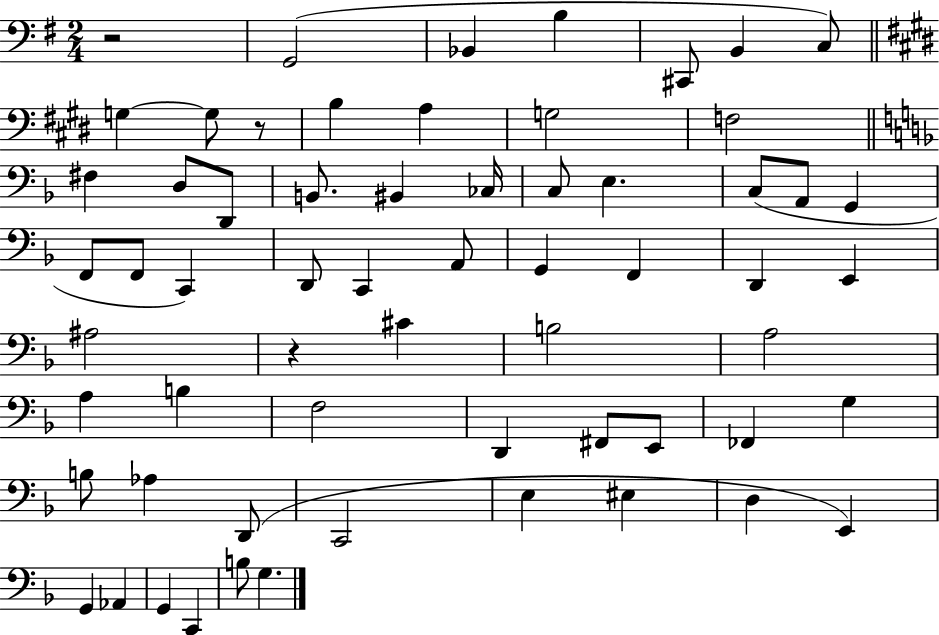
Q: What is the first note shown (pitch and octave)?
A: G2